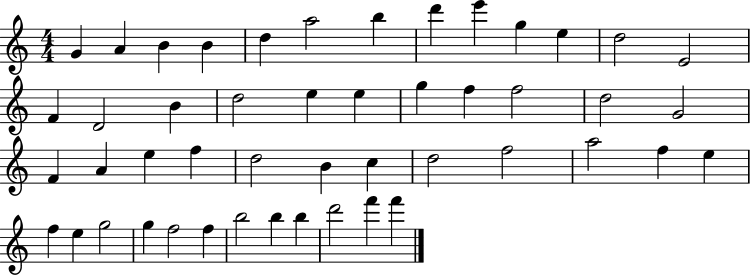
{
  \clef treble
  \numericTimeSignature
  \time 4/4
  \key c \major
  g'4 a'4 b'4 b'4 | d''4 a''2 b''4 | d'''4 e'''4 g''4 e''4 | d''2 e'2 | \break f'4 d'2 b'4 | d''2 e''4 e''4 | g''4 f''4 f''2 | d''2 g'2 | \break f'4 a'4 e''4 f''4 | d''2 b'4 c''4 | d''2 f''2 | a''2 f''4 e''4 | \break f''4 e''4 g''2 | g''4 f''2 f''4 | b''2 b''4 b''4 | d'''2 f'''4 f'''4 | \break \bar "|."
}